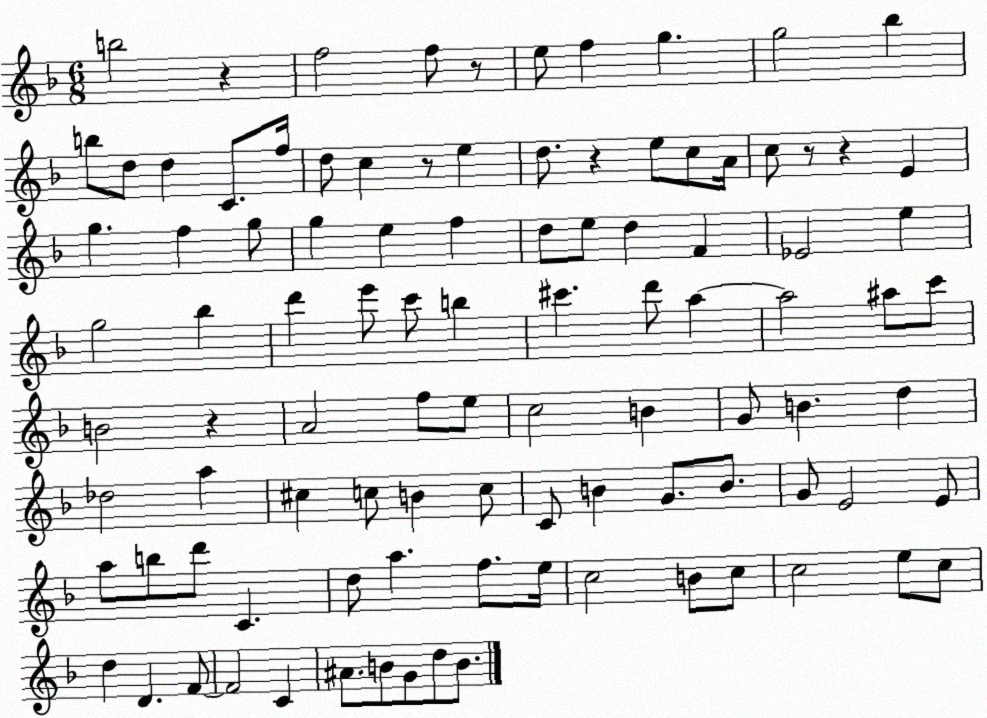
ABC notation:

X:1
T:
M:6/8
L:1/8
K:F
=b4 z2 | f4 f z | e f2 g3 | g4 b2 |
=b d d2 C3/2 f/2 | d c2 z e2 | d3/2 z2 e c A/2 | c z z2 E2 |
g3 f2 g | g2 e2 f2 | d e d2 F2 | _E4 =e2 |
g4 b2 | d'2 e' c' =b2 | ^c'3 d' a2- | a4 ^a c' |
=B4 z2 | A4 f e | c4 =B2 | G =B3 d2 |
_d4 a2 | ^c2 =c =B2 =c | C =B2 G3/2 =B3/2 | G E4 E |
a =b d' C3 | d a3 f3/2 e/2 | c4 =B c | c4 e c |
d2 D3 F- | F4 C2 | ^A3/2 =B G d =B3/2 |]